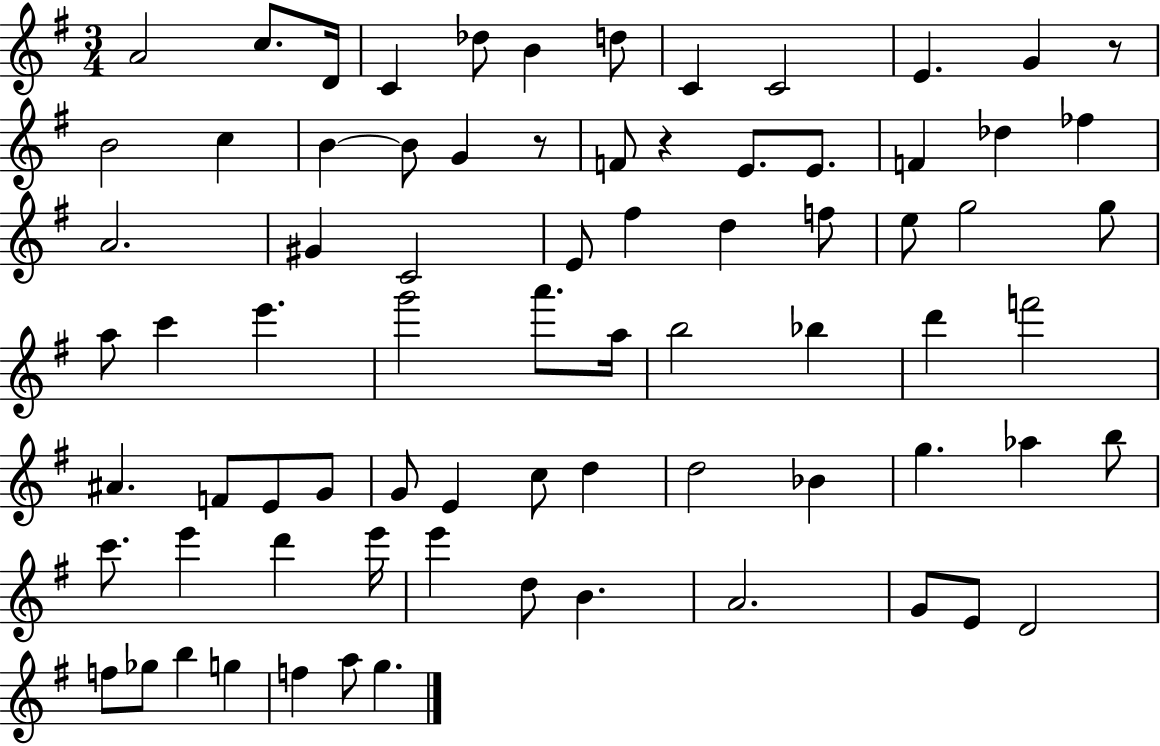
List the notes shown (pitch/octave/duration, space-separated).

A4/h C5/e. D4/s C4/q Db5/e B4/q D5/e C4/q C4/h E4/q. G4/q R/e B4/h C5/q B4/q B4/e G4/q R/e F4/e R/q E4/e. E4/e. F4/q Db5/q Fb5/q A4/h. G#4/q C4/h E4/e F#5/q D5/q F5/e E5/e G5/h G5/e A5/e C6/q E6/q. G6/h A6/e. A5/s B5/h Bb5/q D6/q F6/h A#4/q. F4/e E4/e G4/e G4/e E4/q C5/e D5/q D5/h Bb4/q G5/q. Ab5/q B5/e C6/e. E6/q D6/q E6/s E6/q D5/e B4/q. A4/h. G4/e E4/e D4/h F5/e Gb5/e B5/q G5/q F5/q A5/e G5/q.